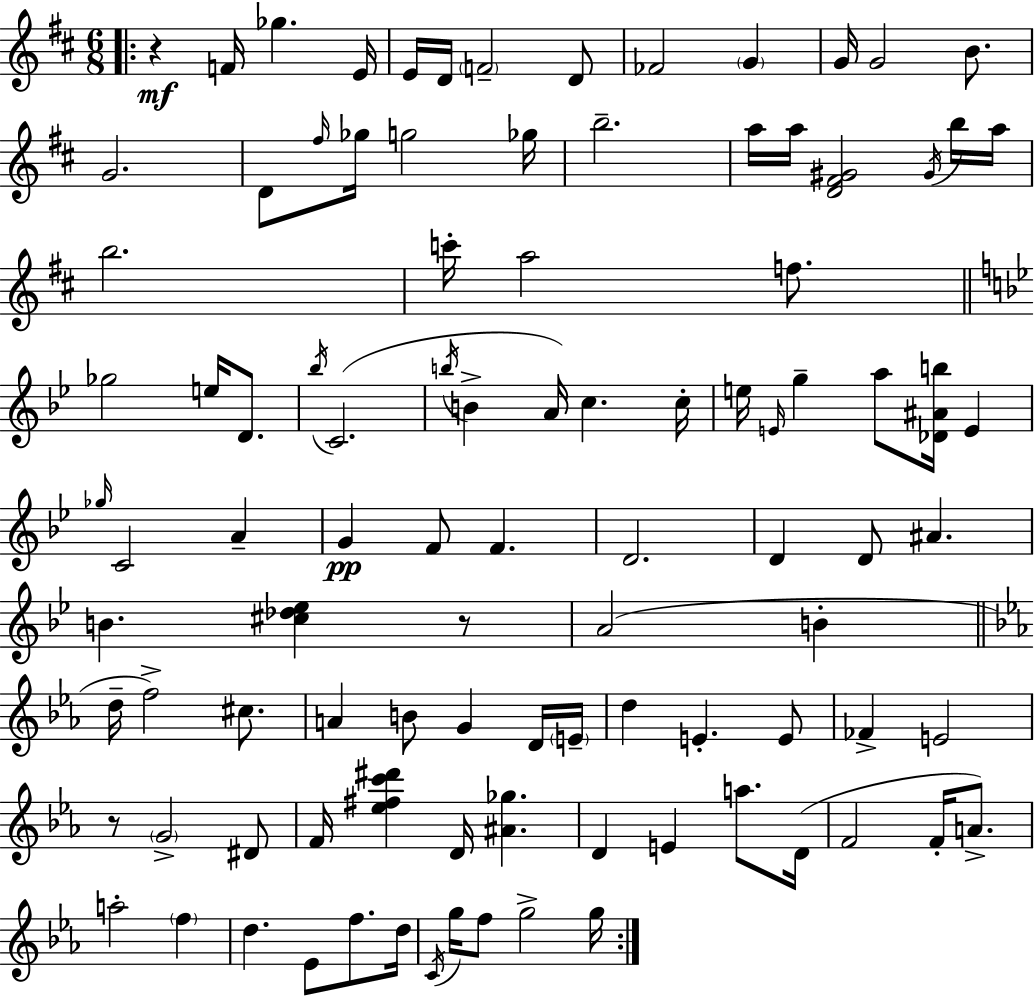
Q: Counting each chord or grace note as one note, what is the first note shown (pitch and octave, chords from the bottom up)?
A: F4